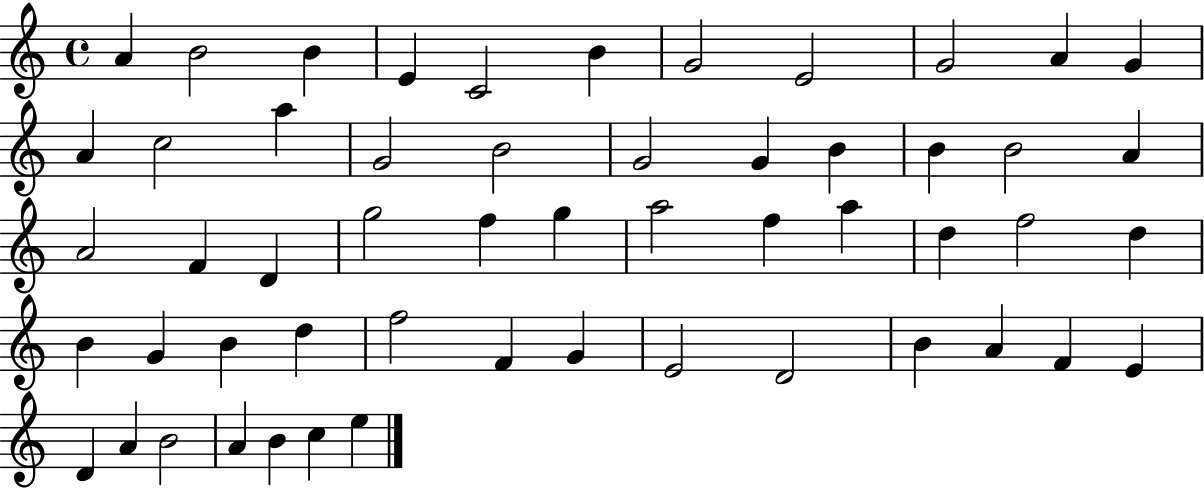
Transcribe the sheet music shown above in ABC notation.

X:1
T:
M:C
L:1/8
K:C
A2 B4 B2 | E2 C4 B2 | G4 E4 | G4 A2 G2 |
A2 c4 a2 | G4 B4 | G4 G2 B2 | B2 B4 A2 |
A4 F2 D2 | g4 f2 g2 | a4 f2 a2 | d2 f4 d2 |
B2 G2 B2 d2 | f4 F2 G2 | E4 D4 | B2 A2 F2 E2 |
D2 A2 B4 | A2 B2 c2 e2 |]